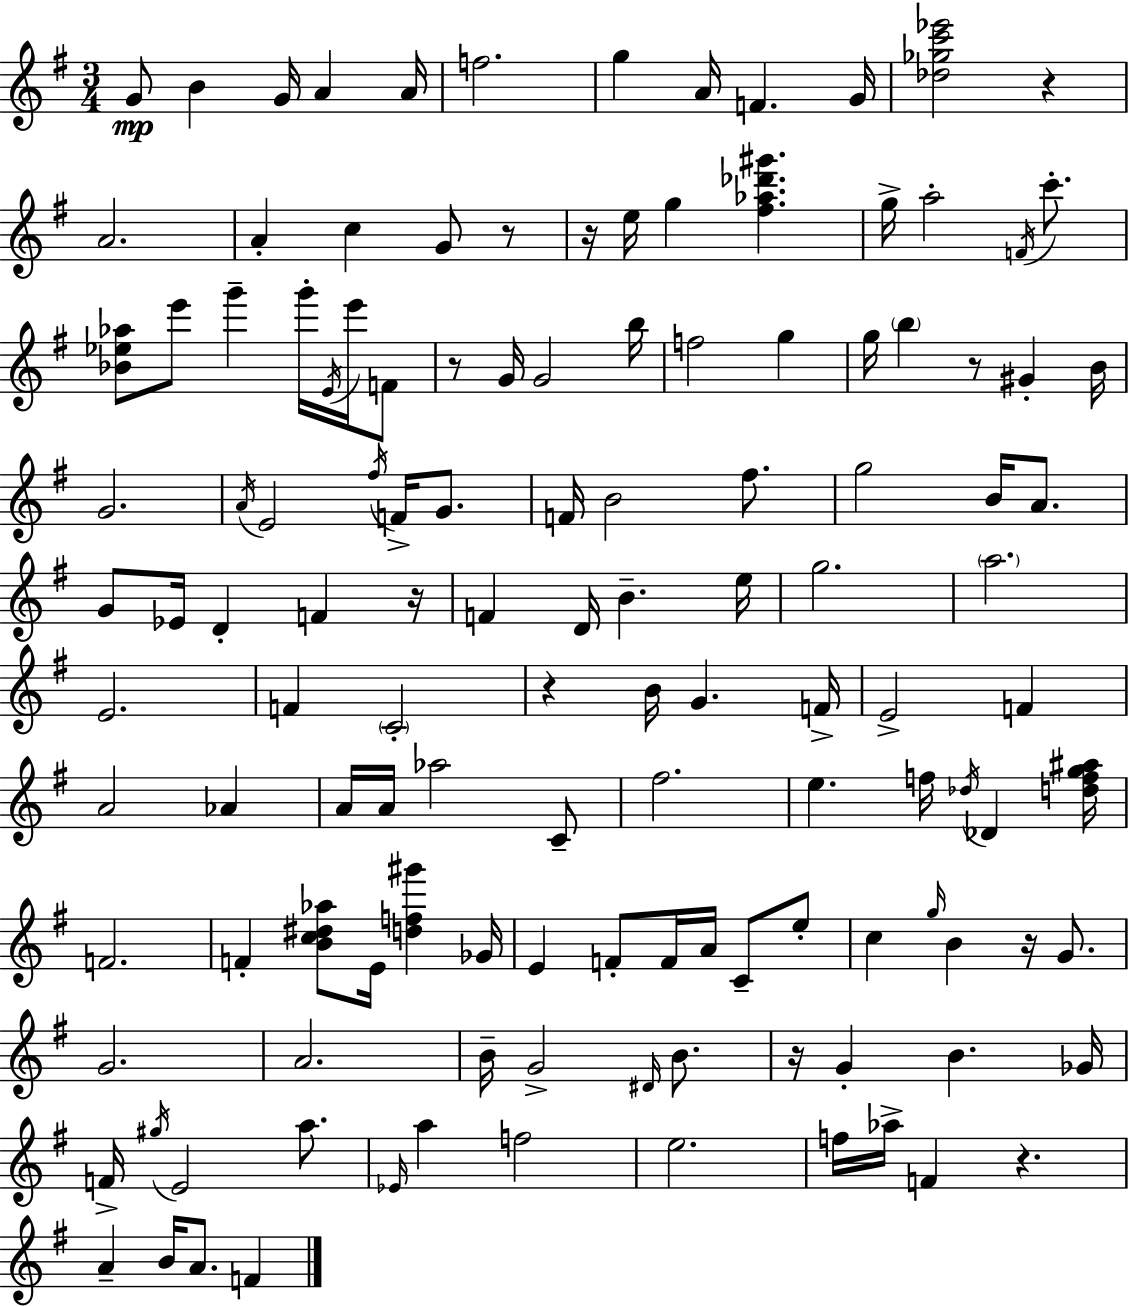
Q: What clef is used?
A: treble